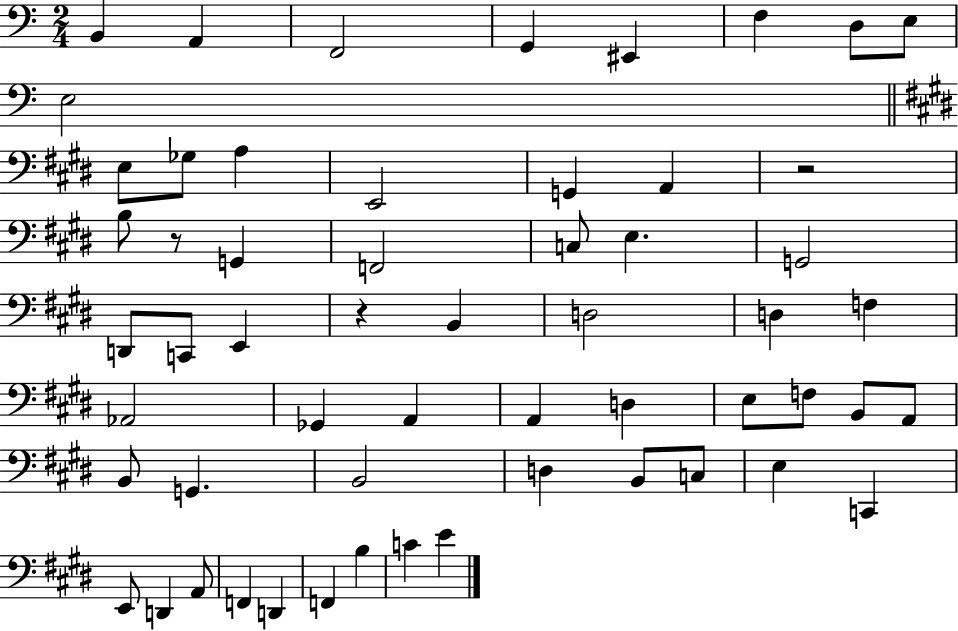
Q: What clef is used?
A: bass